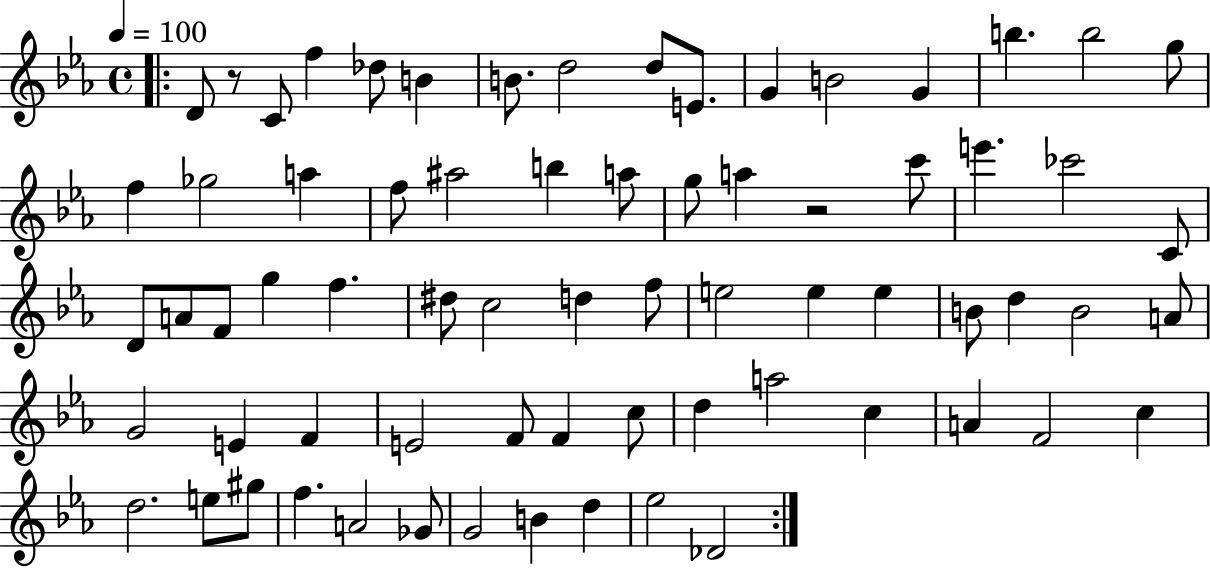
{
  \clef treble
  \time 4/4
  \defaultTimeSignature
  \key ees \major
  \tempo 4 = 100
  \repeat volta 2 { \bar ".|:" d'8 r8 c'8 f''4 des''8 b'4 | b'8. d''2 d''8 e'8. | g'4 b'2 g'4 | b''4. b''2 g''8 | \break f''4 ges''2 a''4 | f''8 ais''2 b''4 a''8 | g''8 a''4 r2 c'''8 | e'''4. ces'''2 c'8 | \break d'8 a'8 f'8 g''4 f''4. | dis''8 c''2 d''4 f''8 | e''2 e''4 e''4 | b'8 d''4 b'2 a'8 | \break g'2 e'4 f'4 | e'2 f'8 f'4 c''8 | d''4 a''2 c''4 | a'4 f'2 c''4 | \break d''2. e''8 gis''8 | f''4. a'2 ges'8 | g'2 b'4 d''4 | ees''2 des'2 | \break }
}